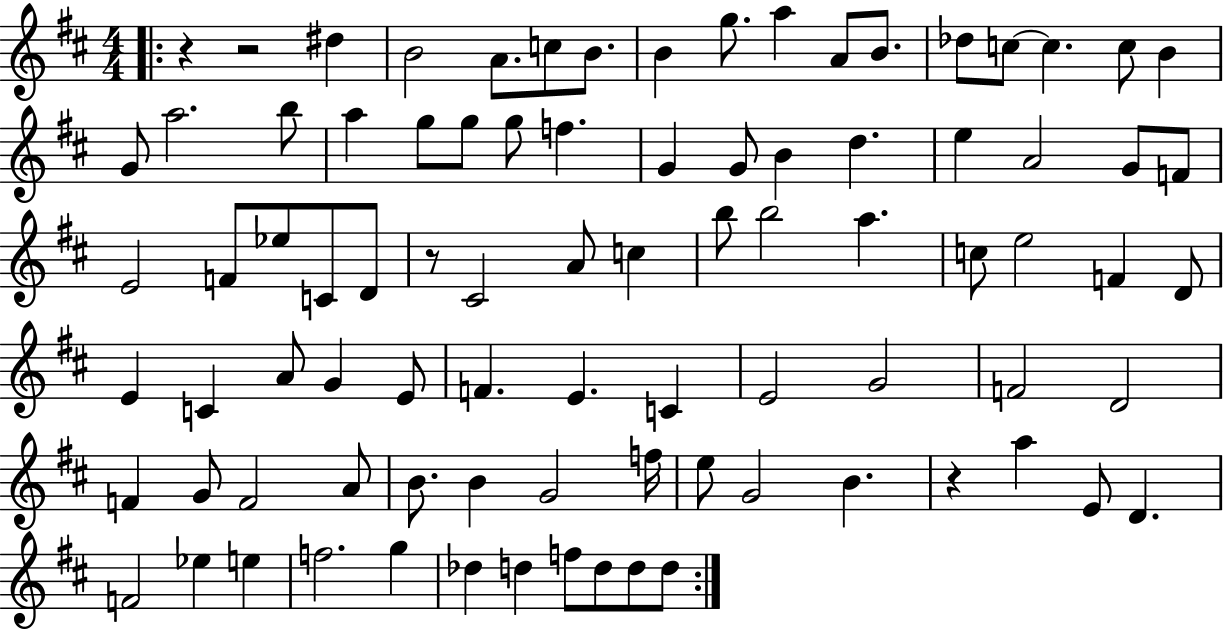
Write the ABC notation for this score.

X:1
T:
M:4/4
L:1/8
K:D
|: z2 z4 ^d2 | B4 A3/2 =c B3/2 | B2 g3/2 a2 A B3/2 | _d =c- =c3 =c B2 |
G a6 b | a2 g g g =f3 | G2 G B2 d3 | e2 A4 G =F |
E4 =F _e =C D | z C4 A =c2 | b b4 a3 | =c e4 =F2 D |
E2 =C2 A G2 E | =F3 E3 =C2 | E4 G4 | =F4 D4 |
=F2 G =F4 A | B3/2 B2 G4 =f/2 | e G4 B3 | z2 a2 E D3 |
=F4 _e2 =e2 | =f6 g2 | _d2 =d2 =f =d =d =d :|